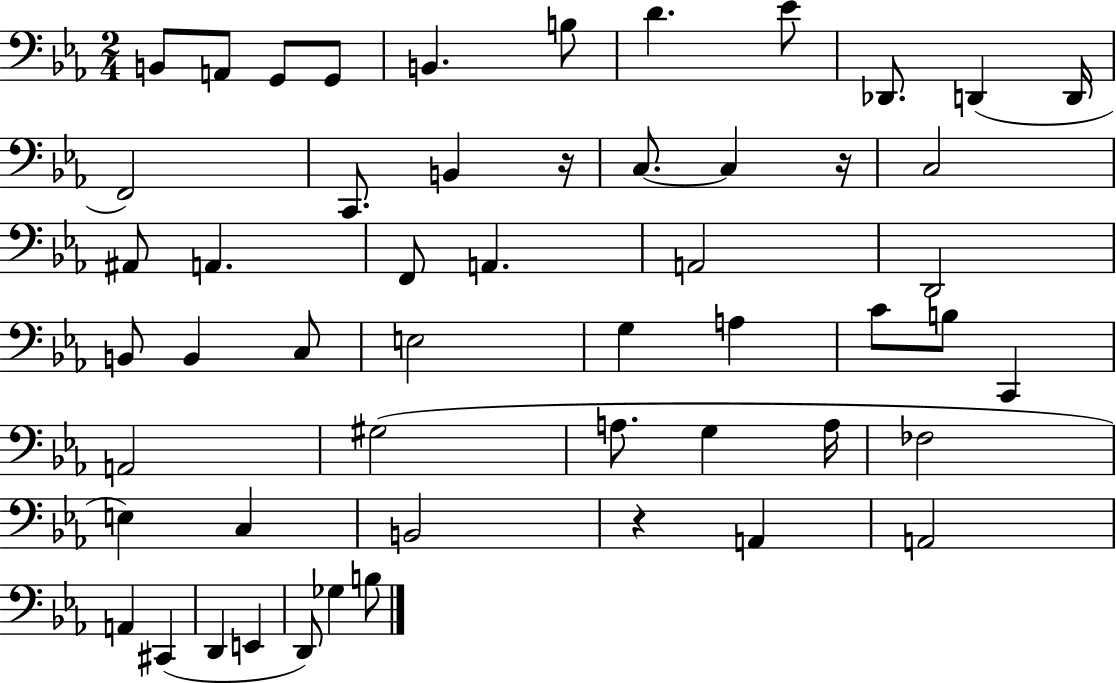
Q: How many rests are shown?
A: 3